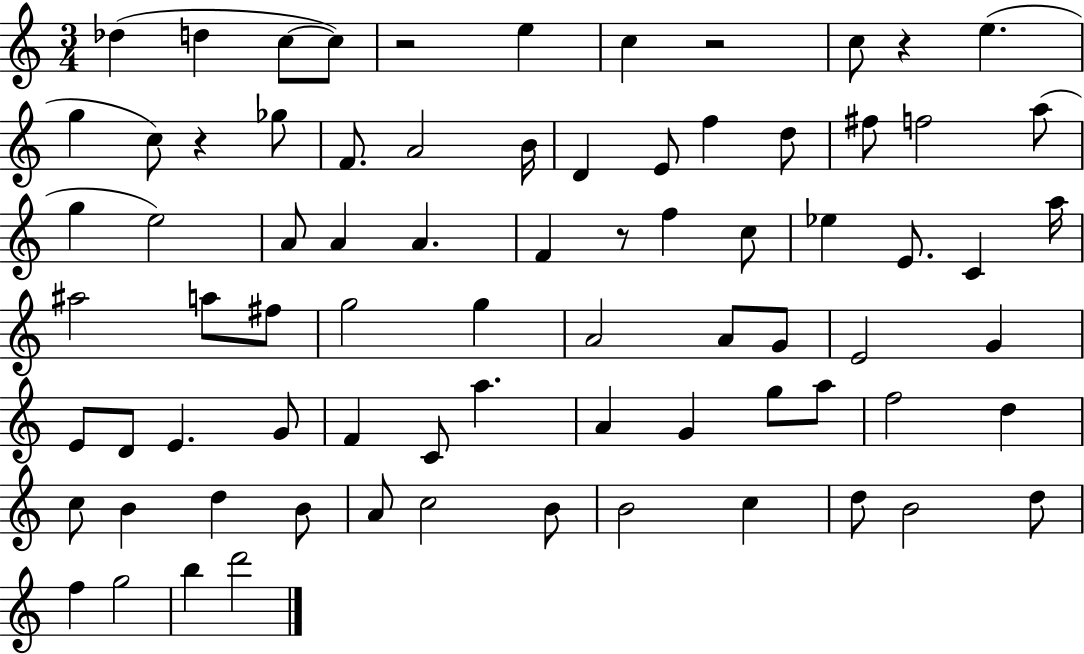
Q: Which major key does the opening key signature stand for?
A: C major